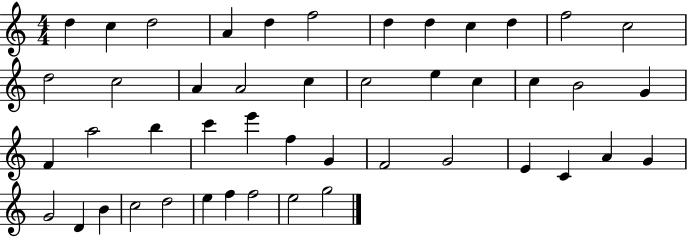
X:1
T:
M:4/4
L:1/8
K:C
d2 c2 d4 | A2 d2 f4 | d2 d2 c2 d2 | f4 c4 |
d4 c4 | A2 A4 c2 | c4 e2 c2 | c2 B4 G2 |
F2 a4 b2 | c'2 e'2 f2 G2 | F4 G4 | E2 C2 A2 G2 |
G4 D2 B2 | c4 d4 | e2 f2 f4 | e4 g4 |]